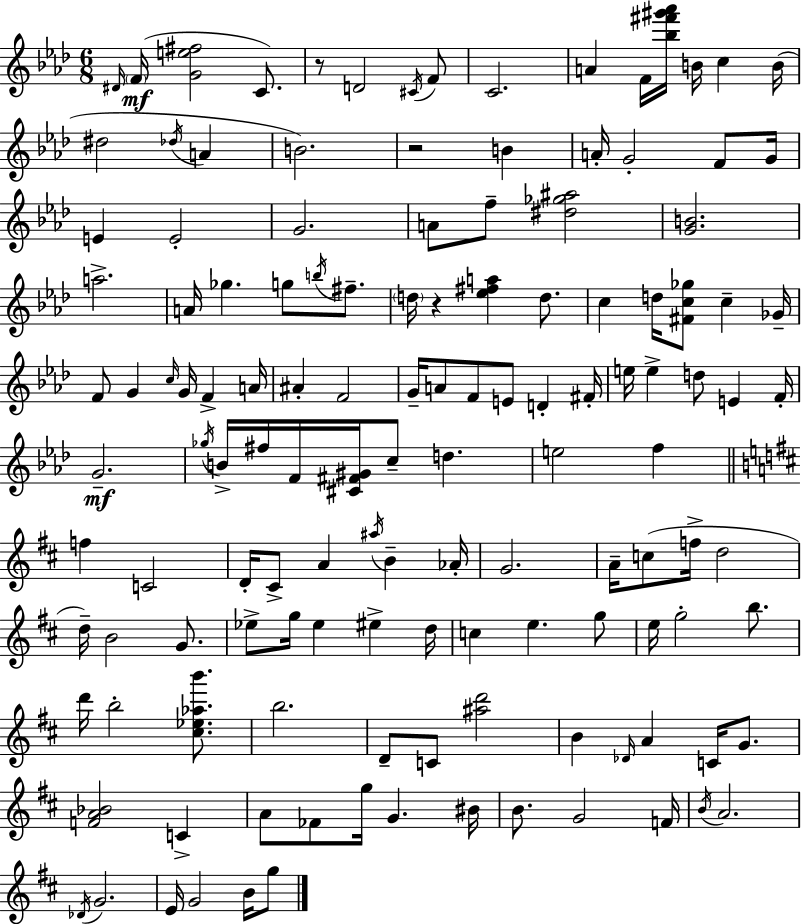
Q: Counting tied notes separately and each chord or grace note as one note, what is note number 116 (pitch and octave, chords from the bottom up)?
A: Fb4